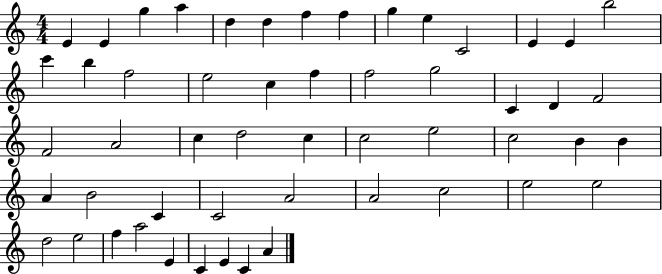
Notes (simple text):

E4/q E4/q G5/q A5/q D5/q D5/q F5/q F5/q G5/q E5/q C4/h E4/q E4/q B5/h C6/q B5/q F5/h E5/h C5/q F5/q F5/h G5/h C4/q D4/q F4/h F4/h A4/h C5/q D5/h C5/q C5/h E5/h C5/h B4/q B4/q A4/q B4/h C4/q C4/h A4/h A4/h C5/h E5/h E5/h D5/h E5/h F5/q A5/h E4/q C4/q E4/q C4/q A4/q